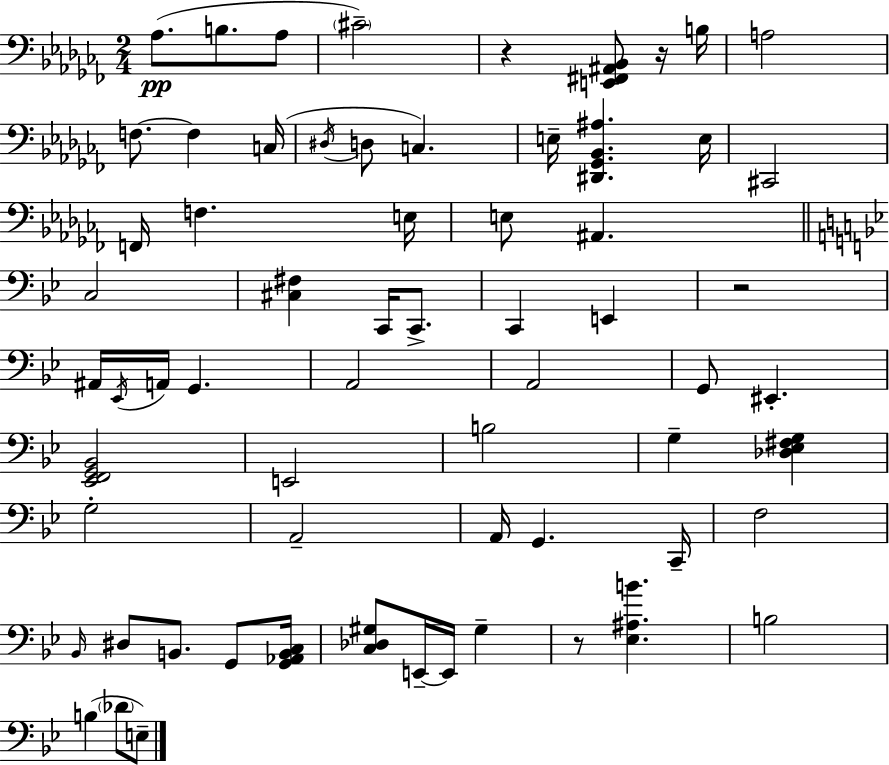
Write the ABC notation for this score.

X:1
T:
M:2/4
L:1/8
K:Abm clef=bass
(!pp!A,3/2 =B,3/2 A, | !tenuto!^C4) | z2 [=E,,^F,,^A,,B,,] z/2 =B,/2 | =A,4 |
=F,3/2- =F,2 (=C,/2 | {/^D,/2} =D, =C,3) | !tenuto!=E,/2 [^D,,G,,B,,^A,]3 =E,/2 | ^C,,4 |
=F,,/2 =F,3 =E,/2 | =E, ^A,,3 ||
K:Gm clef=bass
C,4 | [^C,^F,]2 =C,,/2 !accent!=C,,3/2 | C,,2 =E,,2 | z4 |
^A,,/2 {/E,,/2} =A,,/2 G,,3 | A,,4 | A,,4 | G,, .^E,,3 |
[E,,F,,G,,B,,]4 | =E,,4 | =B,4 | !tenuto!G,2 [_D,E,^F,G,]2 |
.G,4 | !tenuto!A,,4 | A,,/2 G,,3 !tenuto!C,,/2 | F,4 |
{B,,/2} ^D, =B,,3/2 G,, [G,,_A,,=B,,C,]/2 | [C,_D,^G,] !tenuto!=E,,/2- =E,,/2 !tenuto!^G,2 | z [E,^A,=B]3 | =B,4 |
(=B,2 _D !tenuto!=E,) |]